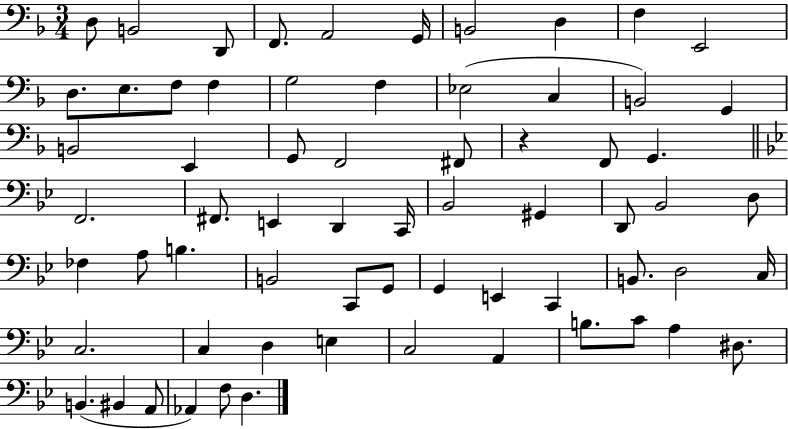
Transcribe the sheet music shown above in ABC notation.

X:1
T:
M:3/4
L:1/8
K:F clef=bass
D, =B,,4 D,, | F,,3/2 A,,4 G,,/2 | =B,,4 D,2 | F,2 E,,4 |
D,3/2 E,3/2 F, F,2 | G,4 F,2 | (_E,4 C,2 | =B,,4) G,,2 |
=B,,4 E,,2 | G,, F,,4 ^F,, | z2 F,, G,,3 ||
K:Bb clef=bass
F,,6 | ^F,,3/2 =E,,2 D,,2 C,,/2 | B,,4 ^G,,2 | D,, B,,4 D, |
_F,2 A, =B,3 | =B,,4 C,, G,, | G,,2 =E,,2 C,,2 | =B,,3/2 D,4 C,/2 |
C,6 | C,2 D,2 =E,2 | C,4 A,,2 | =B,3/2 C A,2 ^D,3/2 |
(=B,,3 ^B,,2 A,, | _A,,2) F, D,3 |]